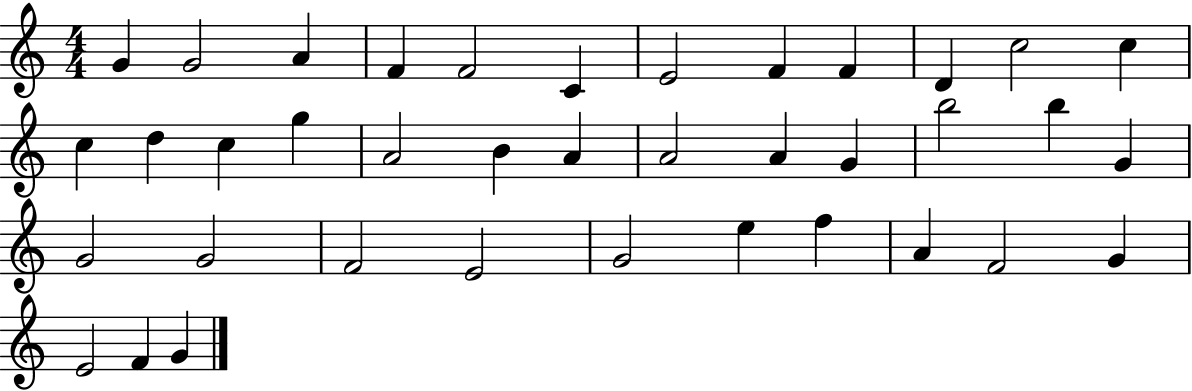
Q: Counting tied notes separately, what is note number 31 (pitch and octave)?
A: E5